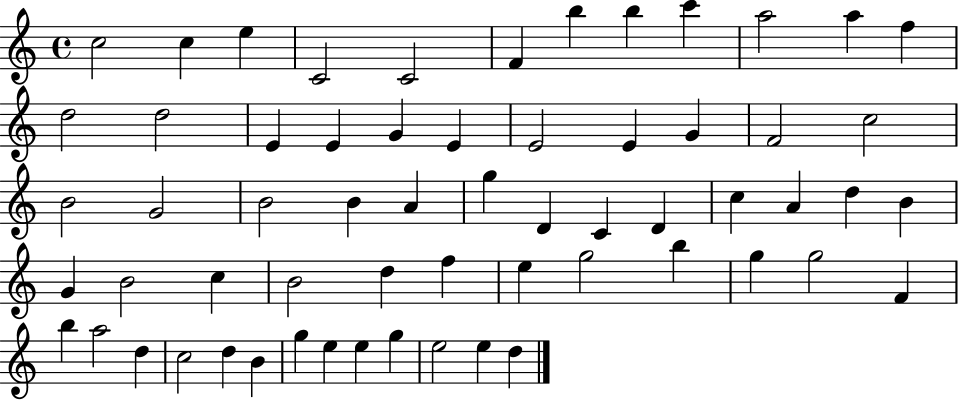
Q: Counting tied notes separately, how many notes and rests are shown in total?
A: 61